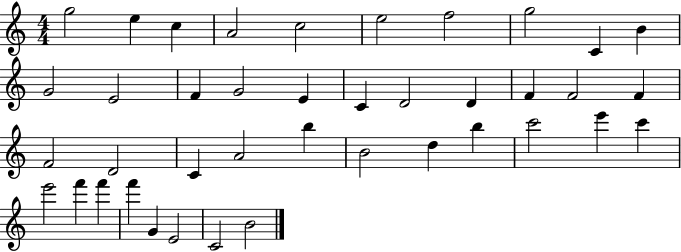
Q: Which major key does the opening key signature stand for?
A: C major